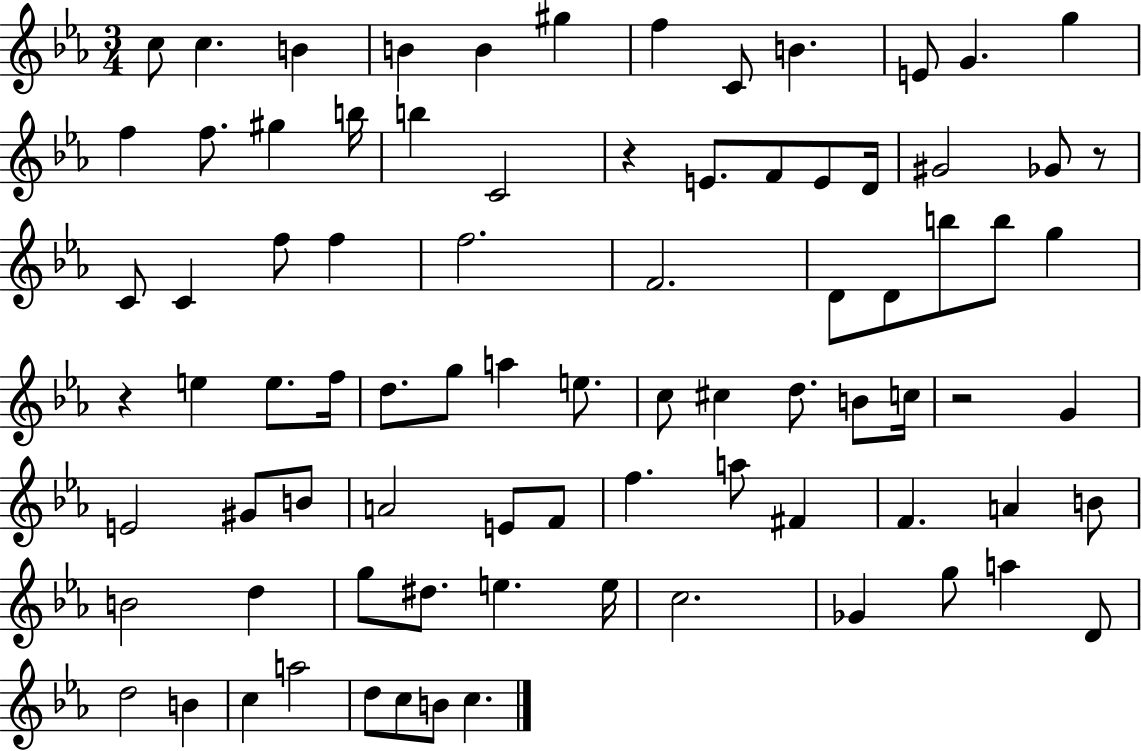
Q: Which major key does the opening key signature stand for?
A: Eb major